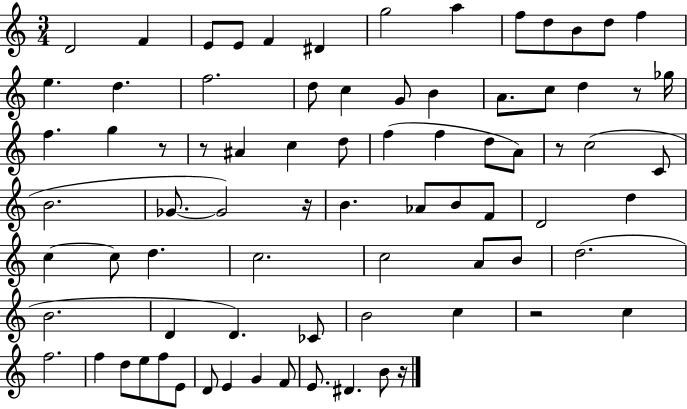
D4/h F4/q E4/e E4/e F4/q D#4/q G5/h A5/q F5/e D5/e B4/e D5/e F5/q E5/q. D5/q. F5/h. D5/e C5/q G4/e B4/q A4/e. C5/e D5/q R/e Gb5/s F5/q. G5/q R/e R/e A#4/q C5/q D5/e F5/q F5/q D5/e A4/e R/e C5/h C4/e B4/h. Gb4/e. Gb4/h R/s B4/q. Ab4/e B4/e F4/e D4/h D5/q C5/q C5/e D5/q. C5/h. C5/h A4/e B4/e D5/h. B4/h. D4/q D4/q. Cb4/e B4/h C5/q R/h C5/q F5/h. F5/q D5/e E5/e F5/e E4/e D4/e E4/q G4/q F4/e E4/e. D#4/q. B4/e R/s